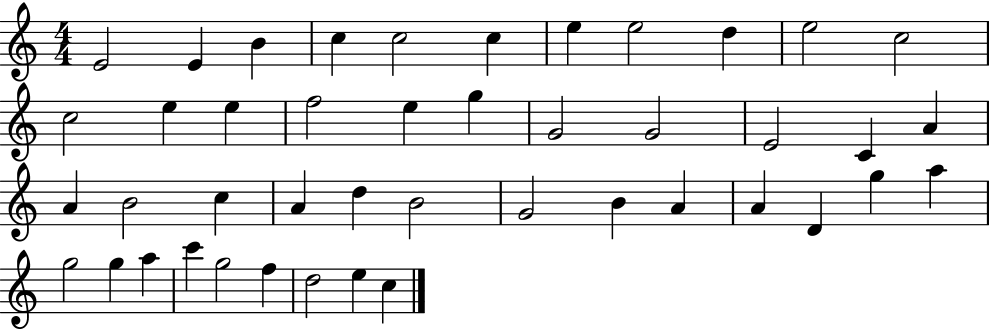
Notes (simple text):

E4/h E4/q B4/q C5/q C5/h C5/q E5/q E5/h D5/q E5/h C5/h C5/h E5/q E5/q F5/h E5/q G5/q G4/h G4/h E4/h C4/q A4/q A4/q B4/h C5/q A4/q D5/q B4/h G4/h B4/q A4/q A4/q D4/q G5/q A5/q G5/h G5/q A5/q C6/q G5/h F5/q D5/h E5/q C5/q